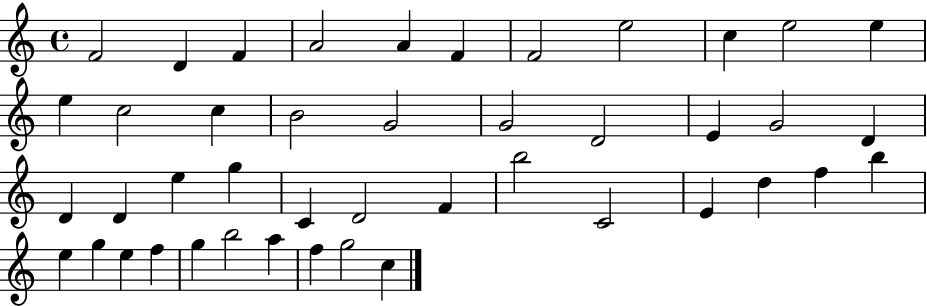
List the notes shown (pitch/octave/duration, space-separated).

F4/h D4/q F4/q A4/h A4/q F4/q F4/h E5/h C5/q E5/h E5/q E5/q C5/h C5/q B4/h G4/h G4/h D4/h E4/q G4/h D4/q D4/q D4/q E5/q G5/q C4/q D4/h F4/q B5/h C4/h E4/q D5/q F5/q B5/q E5/q G5/q E5/q F5/q G5/q B5/h A5/q F5/q G5/h C5/q